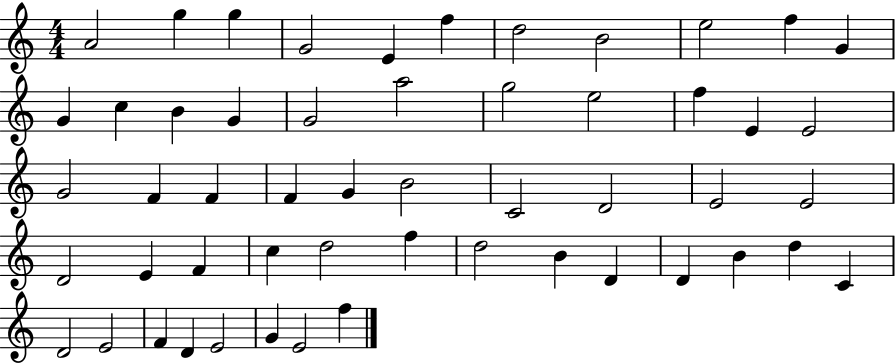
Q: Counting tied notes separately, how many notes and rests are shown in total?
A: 53